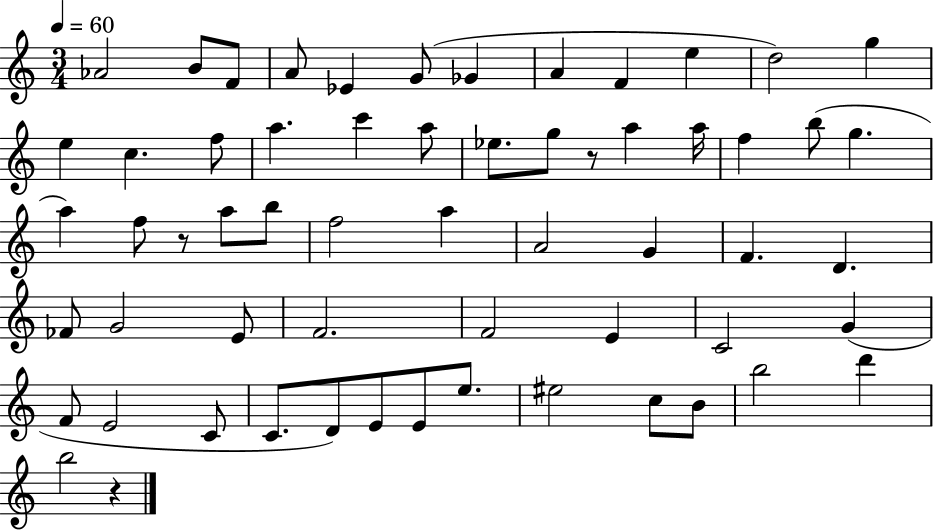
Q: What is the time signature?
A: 3/4